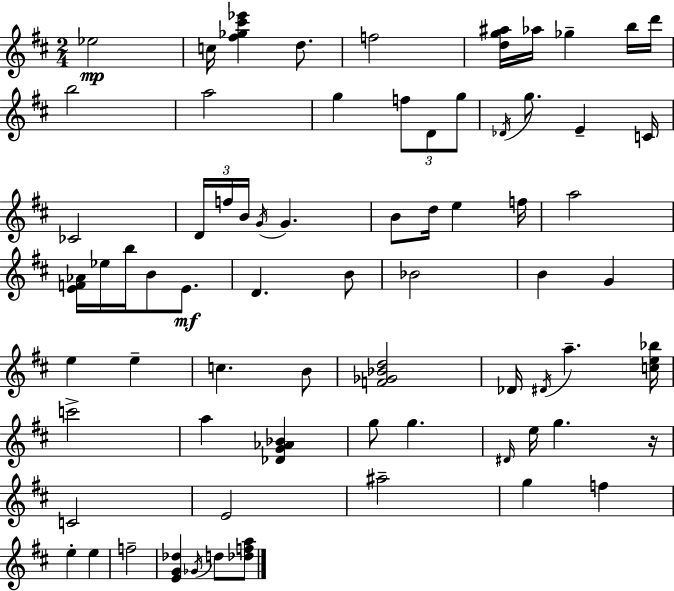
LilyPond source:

{
  \clef treble
  \numericTimeSignature
  \time 2/4
  \key d \major
  ees''2\mp | c''16 <fis'' ges'' cis''' ees'''>4 d''8. | f''2 | <d'' g'' ais''>16 aes''16 ges''4-- b''16 d'''16 | \break b''2 | a''2 | g''4 \tuplet 3/2 { f''8 d'8 g''8 } | \acciaccatura { des'16 } g''8. e'4-- c'16 | \break ces'2 | \tuplet 3/2 { d'16 f''16 b'16 } \acciaccatura { g'16 } g'4. | b'8 d''16 e''4 f''16 | a''2 | \break <e' f' aes'>16 ees''16 b''16 b'8 e'8.\mf | d'4. b'8 | bes'2 | b'4 g'4 | \break e''4 e''4-- | c''4. b'8 | <f' ges' bes' d''>2 | des'16 \acciaccatura { dis'16 } a''4.-- <c'' e'' bes''>16 | \break c'''2-> | a''4 <des' g' aes' bes'>4 | g''8 g''4. | \grace { dis'16 } e''16 g''4. r16 | \break c'2 | e'2 | ais''2-- | g''4 f''4 | \break e''4-. e''4 | f''2-- | <e' g' des''>4 \acciaccatura { ges'16 } d''8 <des'' f'' a''>8 | \bar "|."
}